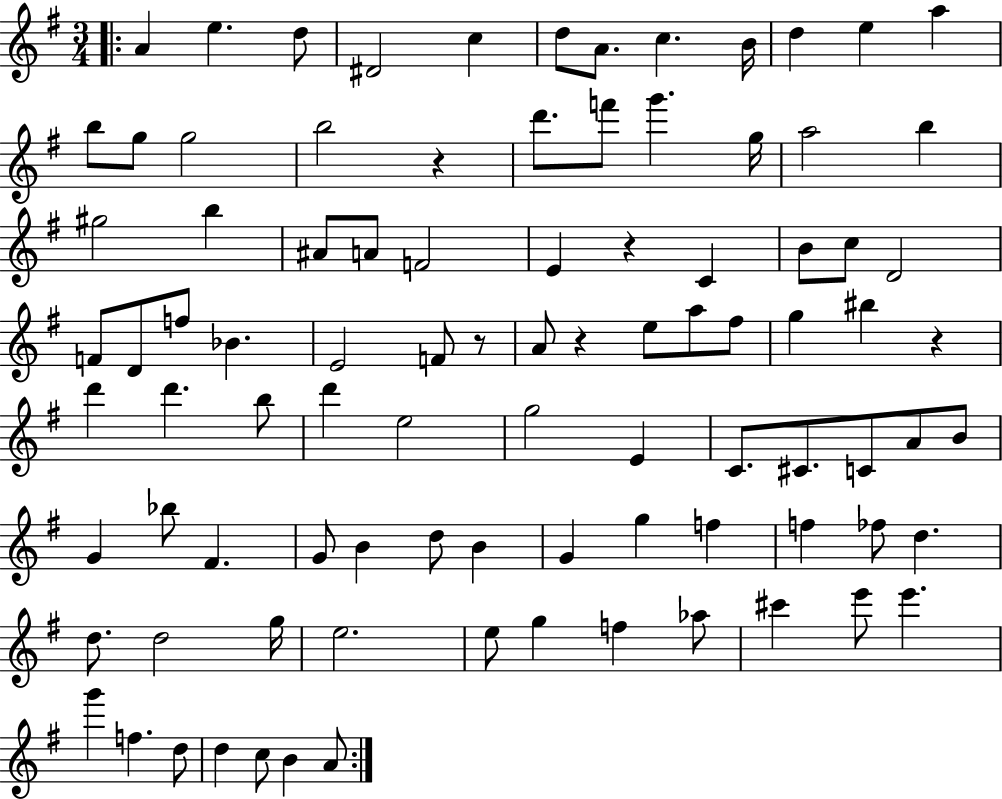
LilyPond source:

{
  \clef treble
  \numericTimeSignature
  \time 3/4
  \key g \major
  \repeat volta 2 { \bar ".|:" a'4 e''4. d''8 | dis'2 c''4 | d''8 a'8. c''4. b'16 | d''4 e''4 a''4 | \break b''8 g''8 g''2 | b''2 r4 | d'''8. f'''8 g'''4. g''16 | a''2 b''4 | \break gis''2 b''4 | ais'8 a'8 f'2 | e'4 r4 c'4 | b'8 c''8 d'2 | \break f'8 d'8 f''8 bes'4. | e'2 f'8 r8 | a'8 r4 e''8 a''8 fis''8 | g''4 bis''4 r4 | \break d'''4 d'''4. b''8 | d'''4 e''2 | g''2 e'4 | c'8. cis'8. c'8 a'8 b'8 | \break g'4 bes''8 fis'4. | g'8 b'4 d''8 b'4 | g'4 g''4 f''4 | f''4 fes''8 d''4. | \break d''8. d''2 g''16 | e''2. | e''8 g''4 f''4 aes''8 | cis'''4 e'''8 e'''4. | \break g'''4 f''4. d''8 | d''4 c''8 b'4 a'8 | }
}